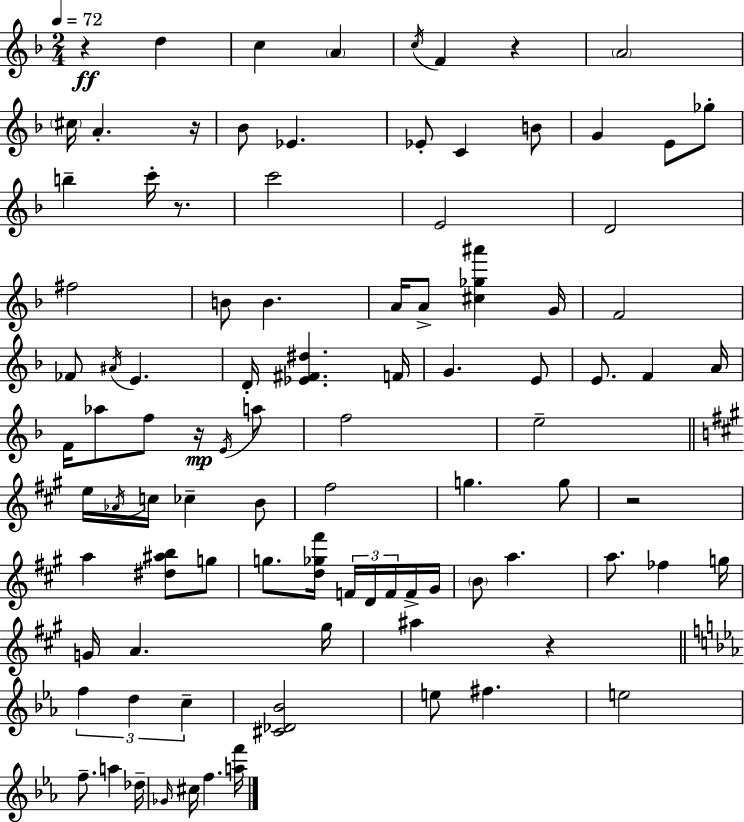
X:1
T:
M:2/4
L:1/8
Q:1/4=72
K:Dm
!ff!z2 d2 | c2 A2 | {/c/2} F2 z2 | A4 |
^c/2 .A3 z/2 | B _E3 | ._E C2 =B | G2 E ._g |
!tenuto!=b2 .c'/2 z3/2 | c'4 | E4 | D4 |
^f4 | =B =B3 | A/2 !accent!A [^c_g^a']2 =G/2 | F4 |
_F {/^A/2} E3 | .D/2 [_E^F^d]3 =F/2 | G3 E | E3/2 F2 A/2 |
F/2 _a f !mp!z/2 {/E/2} =a | f4 | !tenuto!e4 ||
K:A
e/2 {/_A/2} =c/2 !tenuto!_c2 B | f4 | =g3 =g | z4 |
a2 [^d^ab] =g | =g3/2 [d_gf']/2 (3=F/2 D/2 =F/2 !accent!=F/2 ^G/2 | B a3 | a3/2 _f2 =g/2 |
=G/2 A3 ^g/2 | ^a2 z2 ||
K:Cm
(3f2 d2 !tenuto!c2 | [^C_DB]4 | =e ^f3 | =e4 |
!tenuto!f3/2 =a2 !tenuto!_d/2 | {_G/2} ^c/2 f3 [=af']/2 |]